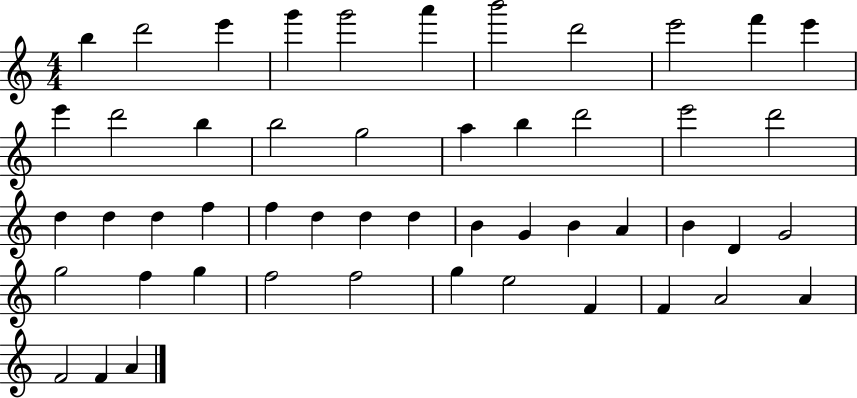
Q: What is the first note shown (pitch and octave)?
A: B5